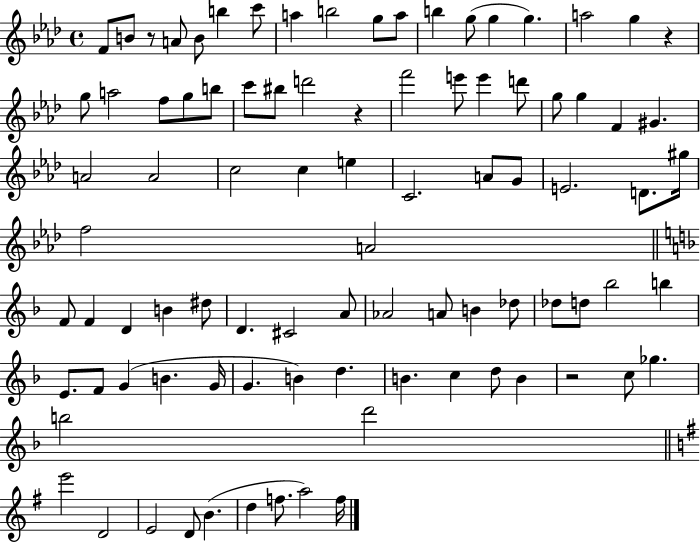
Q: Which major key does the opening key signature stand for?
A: Ab major